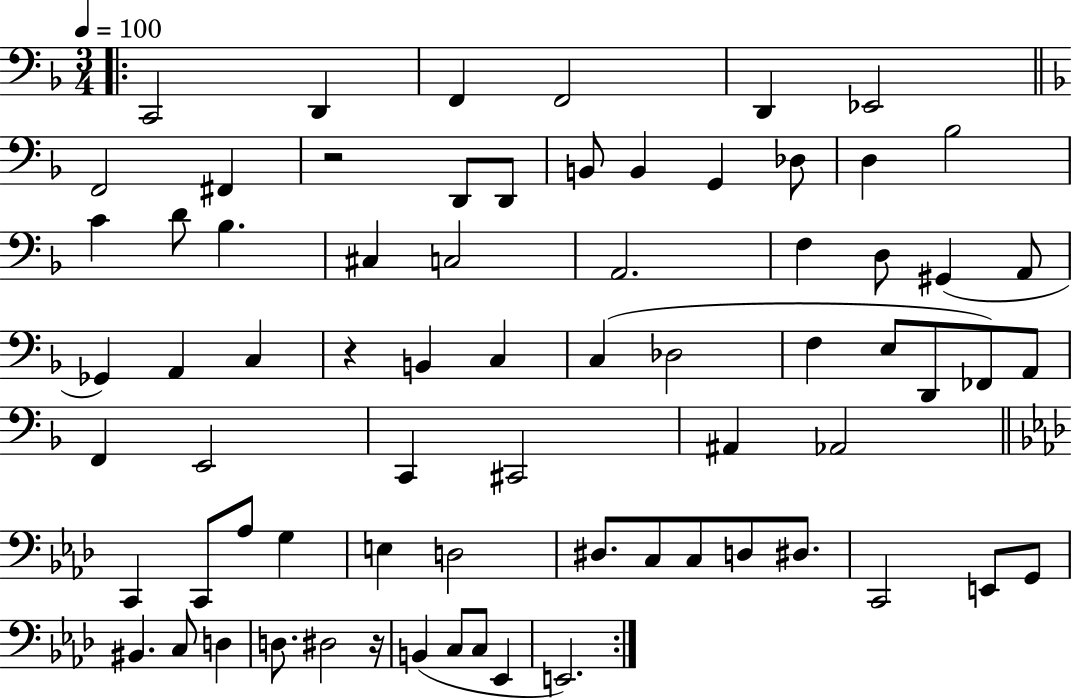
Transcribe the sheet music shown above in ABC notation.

X:1
T:
M:3/4
L:1/8
Q:1/4=100
K:F clef=bass
|: C,,4 D,,2 | F,,2 F,,4 | D,,2 _E,,4 ||
K:F clef=bass
F,,4 ^F,,2 | z4 D,, D,, | =B,, =B,,2 G,,2 _D, | D,2 B,4 |
C2 D B,3 | ^C,2 =C,4 | A,,6 | F,2 D, (^G,,2 A,, |
_G,,2) A,,2 C,2 | z2 =B,,2 C,2 | (C,2 _D,4 | F,2 E, D,, _F,,) A,, |
F,,2 E,,4 | C,,2 ^C,,4 | ^A,,2 _A,,4 ||
K:Fm clef=bass
C,,2 C,, A, G,2 | =E,2 =D,4 | ^D,3/2 C, C, =D, ^D,3/2 | C,,4 =E,, G,, |
^B,,3 C, =D,2 | =D,3/2 ^D,4 z/2 | (=B,,2 C, C, E,,2 | =E,,6) :|